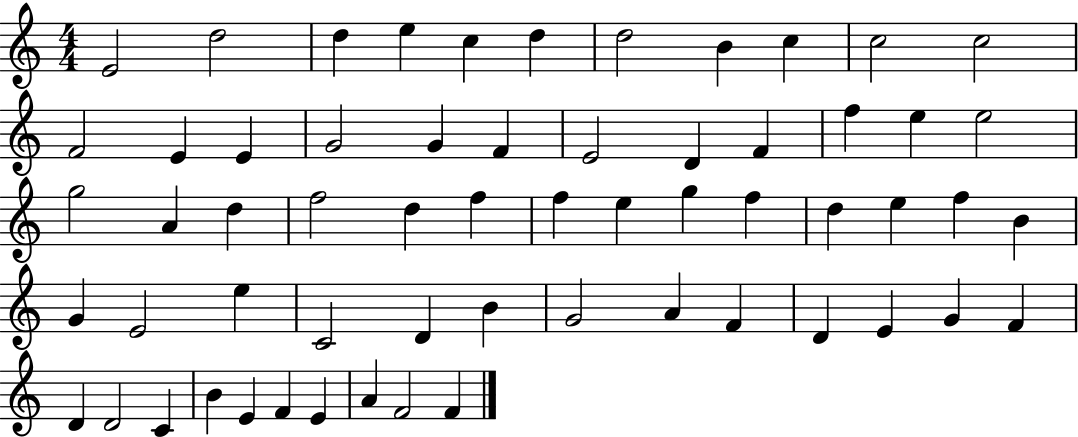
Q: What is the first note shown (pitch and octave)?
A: E4